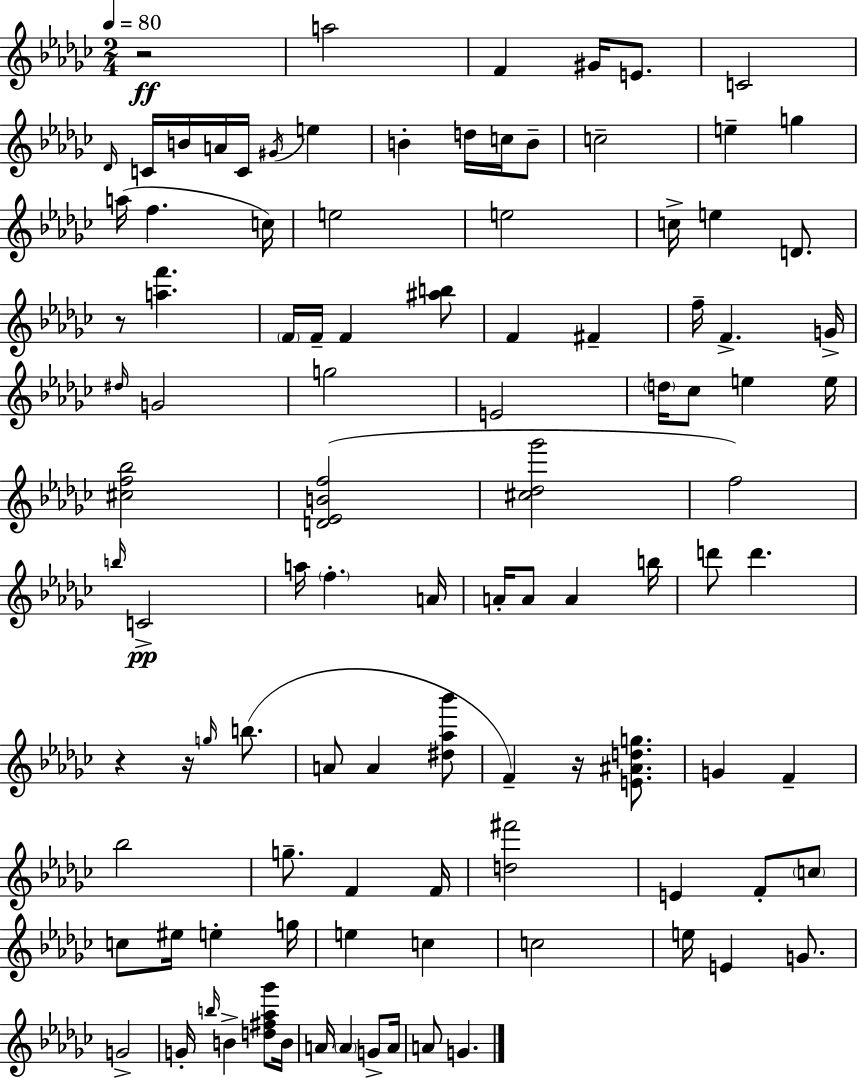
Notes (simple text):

R/h A5/h F4/q G#4/s E4/e. C4/h {Db4/s} C4/s B4/s A4/s C4/s {G#4/s} E5/q B4/q D5/s C5/s B4/e C5/h E5/q G5/q A5/s F5/q. C5/s E5/h E5/h C5/s E5/q D4/e. R/e [A5,F6]/q. F4/s F4/s F4/q [A#5,B5]/e F4/q F#4/q F5/s F4/q. G4/s {D#5/s} G4/h G5/h E4/h D5/s Cb5/e E5/q E5/s [C#5,F5,Bb5]/h [D4,Eb4,B4,F5]/h [C#5,Db5,Gb6]/h F5/h {B5/s} C4/h A5/s F5/q. A4/s A4/s A4/e A4/q B5/s D6/e D6/q. R/q R/s {G5/s} B5/e. A4/e A4/q [D#5,Ab5,Bb6]/e F4/q R/s [E4,A#4,D5,G5]/e. G4/q F4/q Bb5/h G5/e. F4/q F4/s [D5,F#6]/h E4/q F4/e C5/e C5/e E#5/s E5/q G5/s E5/q C5/q C5/h E5/s E4/q G4/e. G4/h G4/s {B5/s} B4/q [D5,F#5,Ab5,Gb6]/e B4/s A4/s A4/q G4/e A4/s A4/e G4/q.